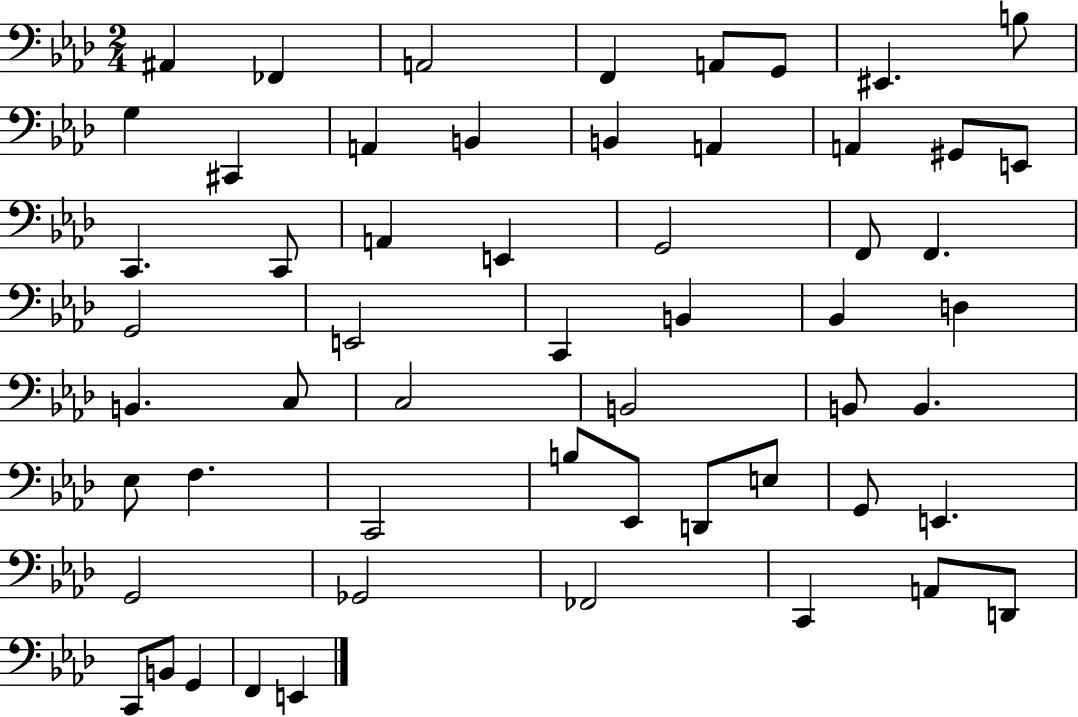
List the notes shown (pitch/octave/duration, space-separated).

A#2/q Fb2/q A2/h F2/q A2/e G2/e E#2/q. B3/e G3/q C#2/q A2/q B2/q B2/q A2/q A2/q G#2/e E2/e C2/q. C2/e A2/q E2/q G2/h F2/e F2/q. G2/h E2/h C2/q B2/q Bb2/q D3/q B2/q. C3/e C3/h B2/h B2/e B2/q. Eb3/e F3/q. C2/h B3/e Eb2/e D2/e E3/e G2/e E2/q. G2/h Gb2/h Fb2/h C2/q A2/e D2/e C2/e B2/e G2/q F2/q E2/q